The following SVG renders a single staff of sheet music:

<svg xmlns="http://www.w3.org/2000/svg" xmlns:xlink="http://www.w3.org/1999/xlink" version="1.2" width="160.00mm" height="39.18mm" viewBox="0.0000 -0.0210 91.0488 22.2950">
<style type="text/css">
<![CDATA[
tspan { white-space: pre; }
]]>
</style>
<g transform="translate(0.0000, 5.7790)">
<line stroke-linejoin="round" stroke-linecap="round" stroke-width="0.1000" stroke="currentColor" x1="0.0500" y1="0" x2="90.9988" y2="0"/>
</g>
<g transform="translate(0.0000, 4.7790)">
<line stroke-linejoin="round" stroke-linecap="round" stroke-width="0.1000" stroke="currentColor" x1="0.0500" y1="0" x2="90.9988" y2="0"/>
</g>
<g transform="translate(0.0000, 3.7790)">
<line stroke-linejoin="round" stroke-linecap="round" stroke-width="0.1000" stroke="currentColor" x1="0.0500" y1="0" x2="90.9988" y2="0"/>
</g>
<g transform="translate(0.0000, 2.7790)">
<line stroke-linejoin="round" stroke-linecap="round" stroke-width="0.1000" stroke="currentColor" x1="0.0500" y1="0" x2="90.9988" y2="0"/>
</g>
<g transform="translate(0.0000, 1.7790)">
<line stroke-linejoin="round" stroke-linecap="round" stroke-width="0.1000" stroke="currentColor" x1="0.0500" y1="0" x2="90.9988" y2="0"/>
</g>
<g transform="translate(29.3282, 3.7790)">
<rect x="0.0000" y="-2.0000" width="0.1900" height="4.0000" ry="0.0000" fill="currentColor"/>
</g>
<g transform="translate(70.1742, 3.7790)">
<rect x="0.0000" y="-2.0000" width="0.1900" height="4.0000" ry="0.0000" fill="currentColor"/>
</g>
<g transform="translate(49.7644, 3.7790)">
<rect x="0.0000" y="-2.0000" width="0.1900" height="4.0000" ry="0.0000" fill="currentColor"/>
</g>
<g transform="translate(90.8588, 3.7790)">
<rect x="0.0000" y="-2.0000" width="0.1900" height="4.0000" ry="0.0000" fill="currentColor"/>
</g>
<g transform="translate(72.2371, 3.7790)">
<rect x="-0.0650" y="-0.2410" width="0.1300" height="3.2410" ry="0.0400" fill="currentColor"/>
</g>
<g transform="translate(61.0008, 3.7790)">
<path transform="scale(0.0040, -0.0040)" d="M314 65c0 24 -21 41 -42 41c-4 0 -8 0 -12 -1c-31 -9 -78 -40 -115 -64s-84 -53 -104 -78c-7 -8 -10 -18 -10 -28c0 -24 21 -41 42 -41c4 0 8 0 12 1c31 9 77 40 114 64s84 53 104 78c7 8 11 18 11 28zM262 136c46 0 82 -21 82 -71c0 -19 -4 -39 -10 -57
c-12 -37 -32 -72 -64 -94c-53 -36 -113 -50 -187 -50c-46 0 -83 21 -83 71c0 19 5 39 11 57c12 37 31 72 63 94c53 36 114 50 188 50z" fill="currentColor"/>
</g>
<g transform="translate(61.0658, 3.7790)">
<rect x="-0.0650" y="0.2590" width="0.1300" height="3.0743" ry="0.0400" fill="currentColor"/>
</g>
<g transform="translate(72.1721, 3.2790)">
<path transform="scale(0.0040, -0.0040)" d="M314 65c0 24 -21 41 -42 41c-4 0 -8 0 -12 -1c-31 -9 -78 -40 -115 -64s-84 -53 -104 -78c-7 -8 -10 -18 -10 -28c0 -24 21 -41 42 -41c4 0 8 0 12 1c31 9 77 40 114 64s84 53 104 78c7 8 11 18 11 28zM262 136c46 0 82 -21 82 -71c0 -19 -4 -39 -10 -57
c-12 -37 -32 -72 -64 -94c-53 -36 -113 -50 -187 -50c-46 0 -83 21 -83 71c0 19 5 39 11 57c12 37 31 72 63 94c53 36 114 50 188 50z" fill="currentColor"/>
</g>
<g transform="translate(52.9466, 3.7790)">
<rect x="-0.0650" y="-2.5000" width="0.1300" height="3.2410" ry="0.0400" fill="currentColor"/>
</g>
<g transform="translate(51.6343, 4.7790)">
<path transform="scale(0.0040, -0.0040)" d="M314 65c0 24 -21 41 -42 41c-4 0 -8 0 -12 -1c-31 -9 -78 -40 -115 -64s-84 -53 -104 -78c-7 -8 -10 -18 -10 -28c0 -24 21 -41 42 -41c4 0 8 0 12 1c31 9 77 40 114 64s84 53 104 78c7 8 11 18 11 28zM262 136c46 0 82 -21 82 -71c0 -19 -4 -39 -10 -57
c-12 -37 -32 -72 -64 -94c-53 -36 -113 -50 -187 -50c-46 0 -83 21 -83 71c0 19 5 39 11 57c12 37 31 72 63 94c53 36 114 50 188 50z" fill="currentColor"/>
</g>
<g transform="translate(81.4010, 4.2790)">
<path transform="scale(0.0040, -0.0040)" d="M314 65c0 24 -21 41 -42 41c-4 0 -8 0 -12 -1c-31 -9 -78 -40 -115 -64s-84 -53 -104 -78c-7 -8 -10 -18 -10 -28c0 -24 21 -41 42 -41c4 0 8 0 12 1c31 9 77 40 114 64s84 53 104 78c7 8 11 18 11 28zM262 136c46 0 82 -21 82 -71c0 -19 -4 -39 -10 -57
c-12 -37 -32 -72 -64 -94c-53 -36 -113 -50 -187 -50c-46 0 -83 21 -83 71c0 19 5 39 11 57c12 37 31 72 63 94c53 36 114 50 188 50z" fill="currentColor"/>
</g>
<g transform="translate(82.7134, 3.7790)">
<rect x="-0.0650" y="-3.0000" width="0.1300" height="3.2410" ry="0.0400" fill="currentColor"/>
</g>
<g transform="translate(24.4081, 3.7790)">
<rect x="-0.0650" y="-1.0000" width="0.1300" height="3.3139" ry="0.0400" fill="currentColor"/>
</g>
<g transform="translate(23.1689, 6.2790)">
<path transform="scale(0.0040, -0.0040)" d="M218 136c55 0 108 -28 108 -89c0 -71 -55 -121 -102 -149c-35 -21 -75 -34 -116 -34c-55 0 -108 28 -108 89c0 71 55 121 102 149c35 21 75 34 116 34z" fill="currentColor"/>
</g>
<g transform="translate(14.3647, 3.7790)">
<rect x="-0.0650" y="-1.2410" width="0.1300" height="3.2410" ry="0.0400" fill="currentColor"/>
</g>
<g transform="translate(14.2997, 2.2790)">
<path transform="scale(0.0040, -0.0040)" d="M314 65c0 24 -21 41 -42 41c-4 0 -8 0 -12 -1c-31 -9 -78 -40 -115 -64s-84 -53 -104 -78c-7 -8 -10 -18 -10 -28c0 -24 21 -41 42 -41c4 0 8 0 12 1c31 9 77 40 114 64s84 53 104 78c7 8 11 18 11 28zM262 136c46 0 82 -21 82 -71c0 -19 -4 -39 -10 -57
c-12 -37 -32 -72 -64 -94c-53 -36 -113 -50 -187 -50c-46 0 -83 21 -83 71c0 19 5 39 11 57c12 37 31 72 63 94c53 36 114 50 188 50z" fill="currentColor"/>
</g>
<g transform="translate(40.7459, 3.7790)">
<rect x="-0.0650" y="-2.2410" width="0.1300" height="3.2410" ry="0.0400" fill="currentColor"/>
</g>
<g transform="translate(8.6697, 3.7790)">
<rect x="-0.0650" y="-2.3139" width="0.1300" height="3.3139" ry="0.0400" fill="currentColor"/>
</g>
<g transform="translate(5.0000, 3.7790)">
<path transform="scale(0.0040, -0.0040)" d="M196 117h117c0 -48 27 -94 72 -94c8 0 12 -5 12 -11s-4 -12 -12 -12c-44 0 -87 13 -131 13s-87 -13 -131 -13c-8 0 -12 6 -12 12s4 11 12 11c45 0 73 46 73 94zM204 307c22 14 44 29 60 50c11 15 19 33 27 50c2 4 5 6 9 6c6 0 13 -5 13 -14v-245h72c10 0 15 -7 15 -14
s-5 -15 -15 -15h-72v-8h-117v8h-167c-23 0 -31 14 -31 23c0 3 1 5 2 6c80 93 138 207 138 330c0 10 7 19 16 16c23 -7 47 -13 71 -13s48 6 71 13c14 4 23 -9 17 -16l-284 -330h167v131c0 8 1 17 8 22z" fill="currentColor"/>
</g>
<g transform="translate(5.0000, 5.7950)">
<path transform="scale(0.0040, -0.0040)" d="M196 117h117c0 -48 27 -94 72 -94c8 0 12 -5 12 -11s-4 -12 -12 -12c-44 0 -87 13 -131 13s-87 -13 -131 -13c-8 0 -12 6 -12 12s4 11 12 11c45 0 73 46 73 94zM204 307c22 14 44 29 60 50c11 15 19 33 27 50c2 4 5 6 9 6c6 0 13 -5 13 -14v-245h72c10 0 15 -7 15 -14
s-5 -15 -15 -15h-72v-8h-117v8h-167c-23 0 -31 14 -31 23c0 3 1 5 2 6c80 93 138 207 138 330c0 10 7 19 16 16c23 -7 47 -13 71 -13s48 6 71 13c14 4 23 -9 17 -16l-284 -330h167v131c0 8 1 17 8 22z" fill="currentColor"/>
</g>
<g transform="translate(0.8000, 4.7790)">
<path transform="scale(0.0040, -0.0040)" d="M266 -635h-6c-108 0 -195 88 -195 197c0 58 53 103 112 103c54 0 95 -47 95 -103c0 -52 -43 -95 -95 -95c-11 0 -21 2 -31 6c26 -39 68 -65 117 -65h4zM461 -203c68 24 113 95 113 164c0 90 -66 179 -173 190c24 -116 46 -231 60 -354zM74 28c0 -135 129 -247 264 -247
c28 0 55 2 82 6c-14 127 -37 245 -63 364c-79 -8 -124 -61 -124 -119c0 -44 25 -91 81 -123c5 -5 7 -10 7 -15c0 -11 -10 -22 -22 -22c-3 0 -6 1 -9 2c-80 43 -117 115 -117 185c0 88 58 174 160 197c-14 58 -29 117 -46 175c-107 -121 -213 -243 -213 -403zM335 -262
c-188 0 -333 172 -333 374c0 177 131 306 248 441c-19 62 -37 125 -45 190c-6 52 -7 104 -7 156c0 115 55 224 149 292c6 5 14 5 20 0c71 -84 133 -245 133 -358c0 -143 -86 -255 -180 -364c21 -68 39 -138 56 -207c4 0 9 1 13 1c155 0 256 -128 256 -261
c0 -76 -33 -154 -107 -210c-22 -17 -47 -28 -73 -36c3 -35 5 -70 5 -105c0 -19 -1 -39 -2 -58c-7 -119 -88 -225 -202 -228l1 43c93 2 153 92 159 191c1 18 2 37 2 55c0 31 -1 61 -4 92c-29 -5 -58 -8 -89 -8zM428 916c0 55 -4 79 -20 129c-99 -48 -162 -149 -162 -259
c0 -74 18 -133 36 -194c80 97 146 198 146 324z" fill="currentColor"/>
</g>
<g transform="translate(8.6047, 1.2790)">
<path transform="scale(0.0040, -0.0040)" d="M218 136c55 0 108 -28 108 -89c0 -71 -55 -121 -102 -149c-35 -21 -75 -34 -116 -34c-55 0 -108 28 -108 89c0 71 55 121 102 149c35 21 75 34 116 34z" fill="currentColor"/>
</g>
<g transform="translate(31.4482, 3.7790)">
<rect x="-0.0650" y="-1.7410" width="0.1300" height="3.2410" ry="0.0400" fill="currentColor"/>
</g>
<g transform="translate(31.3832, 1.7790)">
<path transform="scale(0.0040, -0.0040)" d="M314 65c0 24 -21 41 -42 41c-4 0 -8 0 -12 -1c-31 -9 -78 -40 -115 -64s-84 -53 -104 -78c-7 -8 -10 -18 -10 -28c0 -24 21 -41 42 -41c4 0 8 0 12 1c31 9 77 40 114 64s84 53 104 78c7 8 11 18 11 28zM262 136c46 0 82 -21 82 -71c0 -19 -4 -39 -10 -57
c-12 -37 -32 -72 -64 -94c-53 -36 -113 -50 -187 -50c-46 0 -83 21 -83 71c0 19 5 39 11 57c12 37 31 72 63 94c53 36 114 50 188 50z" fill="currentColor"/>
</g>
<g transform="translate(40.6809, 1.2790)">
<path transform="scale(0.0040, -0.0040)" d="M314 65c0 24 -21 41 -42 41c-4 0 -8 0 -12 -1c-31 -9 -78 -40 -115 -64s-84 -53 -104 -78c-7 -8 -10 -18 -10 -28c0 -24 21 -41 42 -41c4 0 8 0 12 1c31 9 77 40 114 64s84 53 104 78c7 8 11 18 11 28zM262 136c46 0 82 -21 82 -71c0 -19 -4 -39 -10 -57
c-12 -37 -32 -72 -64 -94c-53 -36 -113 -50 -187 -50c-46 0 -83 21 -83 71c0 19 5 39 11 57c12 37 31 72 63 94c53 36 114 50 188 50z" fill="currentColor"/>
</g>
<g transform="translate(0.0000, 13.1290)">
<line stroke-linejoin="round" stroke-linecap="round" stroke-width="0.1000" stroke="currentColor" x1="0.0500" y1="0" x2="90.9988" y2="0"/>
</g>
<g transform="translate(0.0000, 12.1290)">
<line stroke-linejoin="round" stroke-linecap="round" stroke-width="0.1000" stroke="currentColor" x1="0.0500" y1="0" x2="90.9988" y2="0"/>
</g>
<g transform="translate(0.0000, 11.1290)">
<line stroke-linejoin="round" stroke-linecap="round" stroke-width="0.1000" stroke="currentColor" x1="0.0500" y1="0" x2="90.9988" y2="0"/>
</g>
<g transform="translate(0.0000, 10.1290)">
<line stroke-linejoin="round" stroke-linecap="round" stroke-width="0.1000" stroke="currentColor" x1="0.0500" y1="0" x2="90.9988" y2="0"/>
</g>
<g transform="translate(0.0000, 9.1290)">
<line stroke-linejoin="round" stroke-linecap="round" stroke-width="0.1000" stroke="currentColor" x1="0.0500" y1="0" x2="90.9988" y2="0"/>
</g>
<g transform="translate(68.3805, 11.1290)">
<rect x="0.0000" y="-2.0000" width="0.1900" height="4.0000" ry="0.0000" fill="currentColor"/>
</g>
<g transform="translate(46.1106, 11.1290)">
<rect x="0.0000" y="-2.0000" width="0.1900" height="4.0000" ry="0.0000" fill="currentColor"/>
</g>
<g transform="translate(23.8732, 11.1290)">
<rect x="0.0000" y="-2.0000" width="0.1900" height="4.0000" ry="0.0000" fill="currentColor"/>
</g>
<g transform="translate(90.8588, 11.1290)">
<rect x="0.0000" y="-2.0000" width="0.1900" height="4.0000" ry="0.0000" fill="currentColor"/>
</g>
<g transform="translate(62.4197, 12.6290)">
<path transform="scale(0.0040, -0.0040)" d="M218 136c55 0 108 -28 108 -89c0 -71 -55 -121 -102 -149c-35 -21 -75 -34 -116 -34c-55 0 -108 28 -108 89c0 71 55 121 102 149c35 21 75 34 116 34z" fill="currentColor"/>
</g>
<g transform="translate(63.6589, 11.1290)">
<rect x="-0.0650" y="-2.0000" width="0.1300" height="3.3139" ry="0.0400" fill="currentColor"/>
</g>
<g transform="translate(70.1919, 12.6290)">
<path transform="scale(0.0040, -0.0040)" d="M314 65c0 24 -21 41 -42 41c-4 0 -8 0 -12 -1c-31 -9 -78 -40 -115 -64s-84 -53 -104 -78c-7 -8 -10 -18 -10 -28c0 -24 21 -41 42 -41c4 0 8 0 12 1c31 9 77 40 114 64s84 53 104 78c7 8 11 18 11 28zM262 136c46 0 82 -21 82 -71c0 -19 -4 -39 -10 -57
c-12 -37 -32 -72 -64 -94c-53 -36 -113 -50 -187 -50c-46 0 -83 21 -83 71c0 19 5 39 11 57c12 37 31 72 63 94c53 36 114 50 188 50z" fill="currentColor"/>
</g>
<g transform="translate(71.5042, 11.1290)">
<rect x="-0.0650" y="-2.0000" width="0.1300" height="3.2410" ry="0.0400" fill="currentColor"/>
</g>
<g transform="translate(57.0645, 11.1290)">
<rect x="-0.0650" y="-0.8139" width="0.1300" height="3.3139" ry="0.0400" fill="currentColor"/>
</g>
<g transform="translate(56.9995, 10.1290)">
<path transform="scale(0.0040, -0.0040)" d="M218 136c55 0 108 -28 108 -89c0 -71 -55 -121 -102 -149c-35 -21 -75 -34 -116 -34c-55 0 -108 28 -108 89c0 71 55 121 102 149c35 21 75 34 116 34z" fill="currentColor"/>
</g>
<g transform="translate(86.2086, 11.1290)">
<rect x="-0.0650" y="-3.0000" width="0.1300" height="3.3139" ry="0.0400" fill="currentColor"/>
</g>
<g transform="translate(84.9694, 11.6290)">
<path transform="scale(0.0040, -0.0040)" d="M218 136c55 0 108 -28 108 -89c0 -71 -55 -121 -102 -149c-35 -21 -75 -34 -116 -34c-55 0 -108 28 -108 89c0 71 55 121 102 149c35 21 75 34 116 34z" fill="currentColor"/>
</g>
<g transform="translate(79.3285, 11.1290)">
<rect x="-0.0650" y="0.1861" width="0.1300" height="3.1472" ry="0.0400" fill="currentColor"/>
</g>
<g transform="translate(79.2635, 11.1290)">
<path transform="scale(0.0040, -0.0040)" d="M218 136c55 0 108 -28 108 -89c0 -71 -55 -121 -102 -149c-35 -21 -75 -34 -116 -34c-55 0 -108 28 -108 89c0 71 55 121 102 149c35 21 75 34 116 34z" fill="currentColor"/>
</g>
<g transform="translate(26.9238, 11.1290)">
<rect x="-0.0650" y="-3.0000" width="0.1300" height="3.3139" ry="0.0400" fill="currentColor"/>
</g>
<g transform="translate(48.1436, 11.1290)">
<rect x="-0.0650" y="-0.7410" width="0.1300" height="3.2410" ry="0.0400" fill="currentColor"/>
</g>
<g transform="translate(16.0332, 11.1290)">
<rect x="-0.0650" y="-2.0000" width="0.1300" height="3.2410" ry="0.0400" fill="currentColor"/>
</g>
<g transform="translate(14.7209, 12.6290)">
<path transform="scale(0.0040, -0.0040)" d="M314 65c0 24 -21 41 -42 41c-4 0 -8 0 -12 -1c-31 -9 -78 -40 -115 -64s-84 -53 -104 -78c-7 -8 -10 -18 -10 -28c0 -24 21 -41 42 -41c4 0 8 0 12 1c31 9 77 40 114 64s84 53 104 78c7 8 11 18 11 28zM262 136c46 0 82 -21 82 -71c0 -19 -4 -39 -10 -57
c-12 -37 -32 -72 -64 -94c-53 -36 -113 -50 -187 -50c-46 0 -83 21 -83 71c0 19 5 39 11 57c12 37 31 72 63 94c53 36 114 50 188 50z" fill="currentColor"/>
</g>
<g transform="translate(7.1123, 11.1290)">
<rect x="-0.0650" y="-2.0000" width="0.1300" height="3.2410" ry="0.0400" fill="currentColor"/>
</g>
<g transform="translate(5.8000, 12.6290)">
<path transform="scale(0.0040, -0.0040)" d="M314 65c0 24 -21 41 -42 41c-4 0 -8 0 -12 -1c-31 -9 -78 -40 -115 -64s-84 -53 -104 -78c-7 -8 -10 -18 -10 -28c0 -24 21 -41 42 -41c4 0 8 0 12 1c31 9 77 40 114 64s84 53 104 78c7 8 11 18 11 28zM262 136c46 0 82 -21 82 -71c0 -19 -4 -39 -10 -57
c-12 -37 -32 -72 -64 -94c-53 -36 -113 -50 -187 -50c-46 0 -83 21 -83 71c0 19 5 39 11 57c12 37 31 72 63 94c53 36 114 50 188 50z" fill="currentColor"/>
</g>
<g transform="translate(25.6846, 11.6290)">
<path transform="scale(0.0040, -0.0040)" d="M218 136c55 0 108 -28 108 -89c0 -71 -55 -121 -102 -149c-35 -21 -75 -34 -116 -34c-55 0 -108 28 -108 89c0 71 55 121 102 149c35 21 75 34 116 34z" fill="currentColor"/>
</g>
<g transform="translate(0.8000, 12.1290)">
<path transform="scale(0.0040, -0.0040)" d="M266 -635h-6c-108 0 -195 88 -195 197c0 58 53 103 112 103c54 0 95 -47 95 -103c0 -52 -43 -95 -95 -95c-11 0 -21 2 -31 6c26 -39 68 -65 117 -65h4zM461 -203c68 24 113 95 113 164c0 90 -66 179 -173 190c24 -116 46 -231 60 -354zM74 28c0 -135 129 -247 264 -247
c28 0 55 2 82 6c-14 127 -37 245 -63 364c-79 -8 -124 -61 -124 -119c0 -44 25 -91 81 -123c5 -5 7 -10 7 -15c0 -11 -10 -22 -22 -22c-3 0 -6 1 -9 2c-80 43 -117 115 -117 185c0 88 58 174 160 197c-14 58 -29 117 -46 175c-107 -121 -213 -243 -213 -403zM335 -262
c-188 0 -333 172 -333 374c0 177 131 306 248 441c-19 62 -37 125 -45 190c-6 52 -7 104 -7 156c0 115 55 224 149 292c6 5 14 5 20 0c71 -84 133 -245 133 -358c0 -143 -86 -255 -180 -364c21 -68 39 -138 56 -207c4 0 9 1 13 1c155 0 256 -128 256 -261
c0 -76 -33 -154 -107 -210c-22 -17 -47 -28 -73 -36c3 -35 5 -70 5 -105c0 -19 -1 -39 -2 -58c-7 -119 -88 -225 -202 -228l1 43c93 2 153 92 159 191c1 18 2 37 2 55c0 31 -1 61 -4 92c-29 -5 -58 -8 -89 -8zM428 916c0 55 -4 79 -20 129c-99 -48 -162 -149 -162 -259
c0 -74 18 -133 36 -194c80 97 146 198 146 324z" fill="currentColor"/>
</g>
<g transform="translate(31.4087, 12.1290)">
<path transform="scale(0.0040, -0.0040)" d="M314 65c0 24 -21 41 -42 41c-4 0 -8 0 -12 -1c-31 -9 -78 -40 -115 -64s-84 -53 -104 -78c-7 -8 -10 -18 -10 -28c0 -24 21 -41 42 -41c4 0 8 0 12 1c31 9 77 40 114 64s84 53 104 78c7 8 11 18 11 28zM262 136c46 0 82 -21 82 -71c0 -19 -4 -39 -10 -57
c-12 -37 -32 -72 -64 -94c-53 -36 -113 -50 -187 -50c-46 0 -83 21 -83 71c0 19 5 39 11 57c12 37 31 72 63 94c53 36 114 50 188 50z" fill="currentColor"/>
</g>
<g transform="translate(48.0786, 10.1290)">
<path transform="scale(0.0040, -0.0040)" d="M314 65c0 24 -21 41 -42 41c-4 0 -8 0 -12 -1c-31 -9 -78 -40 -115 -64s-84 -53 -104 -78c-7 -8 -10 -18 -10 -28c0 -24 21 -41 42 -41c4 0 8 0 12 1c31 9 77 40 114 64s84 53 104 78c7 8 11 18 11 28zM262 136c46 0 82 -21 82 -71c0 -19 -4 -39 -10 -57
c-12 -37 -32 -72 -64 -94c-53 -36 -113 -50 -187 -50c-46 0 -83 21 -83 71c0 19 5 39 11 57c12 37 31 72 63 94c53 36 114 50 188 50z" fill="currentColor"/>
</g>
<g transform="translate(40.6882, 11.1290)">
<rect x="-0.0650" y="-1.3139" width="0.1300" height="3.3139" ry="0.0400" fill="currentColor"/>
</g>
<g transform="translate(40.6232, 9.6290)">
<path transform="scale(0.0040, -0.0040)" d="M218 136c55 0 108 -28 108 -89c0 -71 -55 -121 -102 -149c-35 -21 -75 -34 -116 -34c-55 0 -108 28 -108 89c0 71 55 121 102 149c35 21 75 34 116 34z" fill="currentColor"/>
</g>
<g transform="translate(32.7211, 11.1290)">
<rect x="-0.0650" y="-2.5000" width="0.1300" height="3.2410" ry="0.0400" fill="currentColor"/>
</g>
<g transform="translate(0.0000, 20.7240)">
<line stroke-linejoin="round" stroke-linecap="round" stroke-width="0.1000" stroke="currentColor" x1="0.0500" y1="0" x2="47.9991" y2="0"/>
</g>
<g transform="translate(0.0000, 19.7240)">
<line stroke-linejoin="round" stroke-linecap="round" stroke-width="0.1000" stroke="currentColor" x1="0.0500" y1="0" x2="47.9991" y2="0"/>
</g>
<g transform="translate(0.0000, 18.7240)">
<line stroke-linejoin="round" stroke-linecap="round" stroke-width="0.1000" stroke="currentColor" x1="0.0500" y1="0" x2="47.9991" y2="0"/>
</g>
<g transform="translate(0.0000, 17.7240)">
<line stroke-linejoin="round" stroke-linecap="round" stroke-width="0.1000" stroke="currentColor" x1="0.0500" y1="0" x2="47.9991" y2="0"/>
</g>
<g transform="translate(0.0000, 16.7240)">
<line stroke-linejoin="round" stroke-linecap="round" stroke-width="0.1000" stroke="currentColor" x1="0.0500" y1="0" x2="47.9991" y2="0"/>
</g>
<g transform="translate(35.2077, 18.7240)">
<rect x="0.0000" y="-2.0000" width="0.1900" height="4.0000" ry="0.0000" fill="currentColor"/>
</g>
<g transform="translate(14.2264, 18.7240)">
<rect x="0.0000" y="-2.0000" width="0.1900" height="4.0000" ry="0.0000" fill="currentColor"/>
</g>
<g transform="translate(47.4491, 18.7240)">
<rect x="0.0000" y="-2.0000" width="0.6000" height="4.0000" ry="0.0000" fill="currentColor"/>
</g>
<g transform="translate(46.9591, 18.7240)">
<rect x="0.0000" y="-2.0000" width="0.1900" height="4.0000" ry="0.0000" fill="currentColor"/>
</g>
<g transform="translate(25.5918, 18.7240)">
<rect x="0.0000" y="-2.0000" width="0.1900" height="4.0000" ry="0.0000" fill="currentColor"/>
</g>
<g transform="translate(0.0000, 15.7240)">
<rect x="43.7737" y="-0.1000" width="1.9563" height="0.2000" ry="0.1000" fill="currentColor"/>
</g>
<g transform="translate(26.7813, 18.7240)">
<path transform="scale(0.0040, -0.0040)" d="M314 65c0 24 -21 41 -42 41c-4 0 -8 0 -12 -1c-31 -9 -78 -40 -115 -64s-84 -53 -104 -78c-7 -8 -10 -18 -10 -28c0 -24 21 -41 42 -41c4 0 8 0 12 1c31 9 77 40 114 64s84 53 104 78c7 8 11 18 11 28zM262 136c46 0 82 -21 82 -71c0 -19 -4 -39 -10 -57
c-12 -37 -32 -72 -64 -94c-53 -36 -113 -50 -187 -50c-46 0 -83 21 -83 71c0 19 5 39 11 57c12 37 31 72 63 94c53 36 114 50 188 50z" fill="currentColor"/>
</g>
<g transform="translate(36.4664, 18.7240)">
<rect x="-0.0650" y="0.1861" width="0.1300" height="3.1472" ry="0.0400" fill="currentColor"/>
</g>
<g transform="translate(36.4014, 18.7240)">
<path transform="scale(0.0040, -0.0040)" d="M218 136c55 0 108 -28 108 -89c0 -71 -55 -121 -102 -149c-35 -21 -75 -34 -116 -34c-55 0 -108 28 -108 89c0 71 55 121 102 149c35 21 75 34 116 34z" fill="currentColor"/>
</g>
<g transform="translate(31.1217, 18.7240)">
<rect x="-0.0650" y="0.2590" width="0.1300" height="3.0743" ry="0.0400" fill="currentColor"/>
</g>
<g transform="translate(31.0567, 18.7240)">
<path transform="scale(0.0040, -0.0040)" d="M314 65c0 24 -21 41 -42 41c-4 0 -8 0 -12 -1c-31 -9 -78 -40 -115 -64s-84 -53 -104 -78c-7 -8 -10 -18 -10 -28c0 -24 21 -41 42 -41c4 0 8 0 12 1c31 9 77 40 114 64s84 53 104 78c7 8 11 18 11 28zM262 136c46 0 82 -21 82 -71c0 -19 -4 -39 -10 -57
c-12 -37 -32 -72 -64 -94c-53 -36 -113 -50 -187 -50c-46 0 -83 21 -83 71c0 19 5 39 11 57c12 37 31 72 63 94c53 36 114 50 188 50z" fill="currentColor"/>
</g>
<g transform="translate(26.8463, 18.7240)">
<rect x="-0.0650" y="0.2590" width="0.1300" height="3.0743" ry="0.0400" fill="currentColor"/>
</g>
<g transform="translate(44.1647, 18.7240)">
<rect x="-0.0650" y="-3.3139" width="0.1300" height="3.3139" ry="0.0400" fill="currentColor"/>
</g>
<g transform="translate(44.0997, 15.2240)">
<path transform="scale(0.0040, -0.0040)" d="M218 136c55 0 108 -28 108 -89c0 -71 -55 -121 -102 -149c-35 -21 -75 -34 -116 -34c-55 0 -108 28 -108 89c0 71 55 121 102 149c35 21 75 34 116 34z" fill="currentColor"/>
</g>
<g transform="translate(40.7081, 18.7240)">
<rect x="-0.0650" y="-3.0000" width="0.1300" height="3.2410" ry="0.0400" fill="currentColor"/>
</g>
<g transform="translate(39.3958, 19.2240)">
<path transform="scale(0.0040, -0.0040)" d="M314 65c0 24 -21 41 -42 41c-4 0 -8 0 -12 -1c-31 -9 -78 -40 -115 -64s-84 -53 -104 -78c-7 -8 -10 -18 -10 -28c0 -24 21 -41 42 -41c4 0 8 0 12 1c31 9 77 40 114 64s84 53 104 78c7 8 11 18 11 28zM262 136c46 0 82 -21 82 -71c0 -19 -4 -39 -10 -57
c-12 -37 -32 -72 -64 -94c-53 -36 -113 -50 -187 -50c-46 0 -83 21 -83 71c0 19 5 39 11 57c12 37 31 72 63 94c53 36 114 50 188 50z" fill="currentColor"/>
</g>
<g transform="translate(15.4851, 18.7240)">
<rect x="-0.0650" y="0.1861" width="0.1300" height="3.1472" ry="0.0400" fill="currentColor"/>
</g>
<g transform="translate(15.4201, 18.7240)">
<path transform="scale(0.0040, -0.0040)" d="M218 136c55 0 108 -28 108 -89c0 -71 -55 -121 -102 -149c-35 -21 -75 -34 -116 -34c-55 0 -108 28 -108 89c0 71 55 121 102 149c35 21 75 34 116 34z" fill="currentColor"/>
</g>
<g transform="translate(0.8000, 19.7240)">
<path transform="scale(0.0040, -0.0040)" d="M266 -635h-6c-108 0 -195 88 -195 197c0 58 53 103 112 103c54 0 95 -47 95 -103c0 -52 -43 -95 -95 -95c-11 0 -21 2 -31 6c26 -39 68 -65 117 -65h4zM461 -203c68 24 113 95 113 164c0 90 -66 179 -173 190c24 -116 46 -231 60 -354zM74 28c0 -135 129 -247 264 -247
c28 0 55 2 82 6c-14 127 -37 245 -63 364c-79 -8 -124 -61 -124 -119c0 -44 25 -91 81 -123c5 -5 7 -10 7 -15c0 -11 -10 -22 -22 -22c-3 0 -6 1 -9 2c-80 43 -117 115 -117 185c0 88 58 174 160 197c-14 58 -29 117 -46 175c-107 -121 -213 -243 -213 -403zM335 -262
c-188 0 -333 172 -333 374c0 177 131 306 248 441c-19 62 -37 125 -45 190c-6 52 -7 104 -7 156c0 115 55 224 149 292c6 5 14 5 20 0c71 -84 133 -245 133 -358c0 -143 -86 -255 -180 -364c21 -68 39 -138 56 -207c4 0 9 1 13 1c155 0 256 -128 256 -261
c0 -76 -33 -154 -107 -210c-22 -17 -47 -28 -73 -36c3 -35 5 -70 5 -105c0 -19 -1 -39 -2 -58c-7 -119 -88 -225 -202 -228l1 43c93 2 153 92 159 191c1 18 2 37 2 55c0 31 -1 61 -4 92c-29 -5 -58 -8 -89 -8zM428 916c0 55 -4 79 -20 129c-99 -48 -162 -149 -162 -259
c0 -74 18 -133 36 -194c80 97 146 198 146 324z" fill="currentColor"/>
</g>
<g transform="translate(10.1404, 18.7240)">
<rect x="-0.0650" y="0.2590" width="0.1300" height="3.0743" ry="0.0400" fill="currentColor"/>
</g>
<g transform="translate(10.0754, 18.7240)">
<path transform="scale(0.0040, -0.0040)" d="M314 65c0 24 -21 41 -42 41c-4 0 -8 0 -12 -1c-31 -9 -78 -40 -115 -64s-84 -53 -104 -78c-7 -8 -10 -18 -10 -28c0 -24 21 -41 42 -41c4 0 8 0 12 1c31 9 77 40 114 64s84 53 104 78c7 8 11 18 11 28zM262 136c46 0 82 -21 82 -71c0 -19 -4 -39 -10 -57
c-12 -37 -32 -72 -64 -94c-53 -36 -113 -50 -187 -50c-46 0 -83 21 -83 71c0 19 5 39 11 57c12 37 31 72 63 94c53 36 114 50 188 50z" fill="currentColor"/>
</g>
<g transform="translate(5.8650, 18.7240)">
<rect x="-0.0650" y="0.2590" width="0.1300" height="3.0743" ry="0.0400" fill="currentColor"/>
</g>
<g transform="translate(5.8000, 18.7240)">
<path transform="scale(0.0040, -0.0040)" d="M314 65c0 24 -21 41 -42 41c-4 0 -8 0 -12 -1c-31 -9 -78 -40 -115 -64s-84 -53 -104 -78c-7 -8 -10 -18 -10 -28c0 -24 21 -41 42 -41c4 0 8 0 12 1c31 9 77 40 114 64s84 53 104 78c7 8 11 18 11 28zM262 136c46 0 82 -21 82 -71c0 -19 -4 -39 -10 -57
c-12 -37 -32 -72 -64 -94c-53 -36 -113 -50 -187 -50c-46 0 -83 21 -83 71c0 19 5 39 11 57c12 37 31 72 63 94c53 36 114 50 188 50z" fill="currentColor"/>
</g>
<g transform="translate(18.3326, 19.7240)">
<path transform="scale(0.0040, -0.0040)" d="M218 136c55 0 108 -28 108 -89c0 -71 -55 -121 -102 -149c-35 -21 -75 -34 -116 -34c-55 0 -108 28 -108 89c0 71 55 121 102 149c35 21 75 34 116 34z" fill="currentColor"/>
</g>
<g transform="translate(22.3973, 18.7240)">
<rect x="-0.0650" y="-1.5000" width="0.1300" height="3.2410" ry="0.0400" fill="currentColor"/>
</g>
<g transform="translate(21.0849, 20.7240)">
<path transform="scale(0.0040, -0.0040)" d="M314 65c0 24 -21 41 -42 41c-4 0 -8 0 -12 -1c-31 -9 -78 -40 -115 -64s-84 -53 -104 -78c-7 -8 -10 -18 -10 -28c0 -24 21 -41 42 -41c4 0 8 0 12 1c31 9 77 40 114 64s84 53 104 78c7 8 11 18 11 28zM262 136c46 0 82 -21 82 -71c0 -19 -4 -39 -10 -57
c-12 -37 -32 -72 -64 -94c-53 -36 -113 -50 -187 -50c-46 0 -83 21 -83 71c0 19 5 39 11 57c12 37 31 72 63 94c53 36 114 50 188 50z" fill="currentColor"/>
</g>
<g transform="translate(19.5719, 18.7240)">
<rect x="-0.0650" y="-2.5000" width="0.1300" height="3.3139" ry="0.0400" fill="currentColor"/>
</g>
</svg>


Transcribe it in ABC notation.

X:1
T:
M:4/4
L:1/8
K:C
g2 e4 D2 | f4 g4 | G4 B4 | c4 A4 |
F4 F4 | A2 G4 e2 | d4 d2 F2 | F4 B2 A2 |
B4 B4 | B2 G2 E4 | B4 B4 | B2 A4 b2 |]